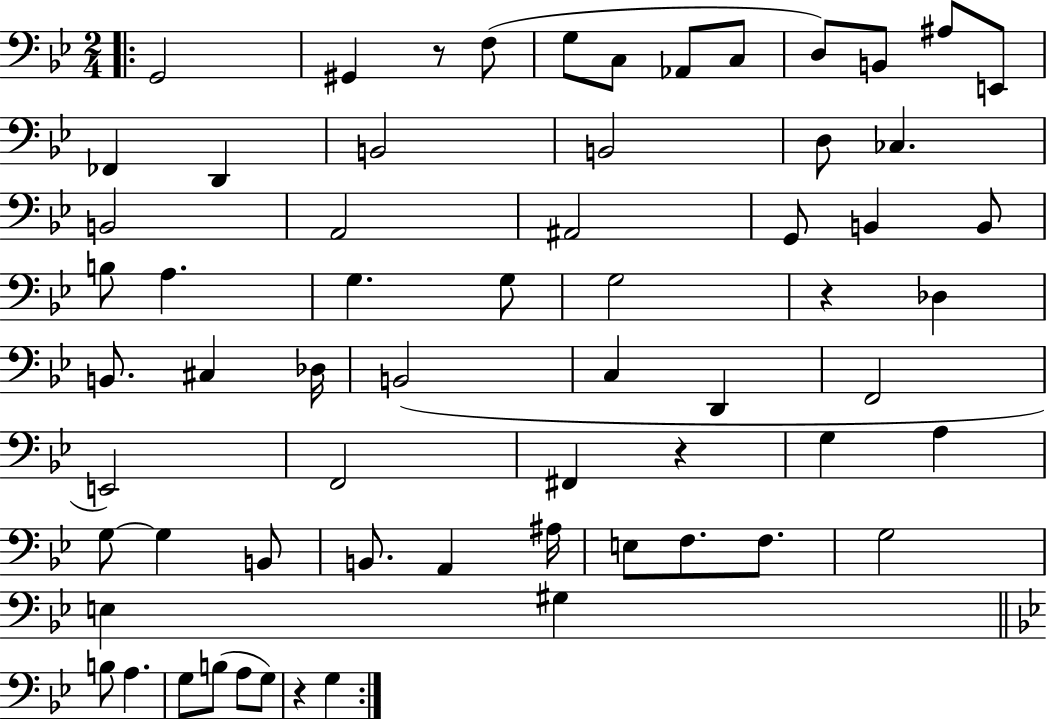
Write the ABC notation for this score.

X:1
T:
M:2/4
L:1/8
K:Bb clef=bass
|: G,,4 | ^G,,2 z (F, | G, C, _A,, C, | D,) =B,, ^A, =E,, |
_F,,2 D,,2 | =B,,4 | =B,,4 | D, _C,3 |
=B,,4 | A,,4 | ^A,,4 | G,, =B,,2 =B,, |
=B, A,3 | G,3 G, | G,4 | z2 _D,2 |
=B,,3/2 ^C,2 _D,/2 | (=B,,4 | C,2 D,,2 | F,,4 |
=E,,4) | F,,4 | ^F,,2 z2 | G,2 A,2 |
G,- G,2 =B,, | =B,,3/2 A,,2 ^A,/2 | =E, F,3/2 F,3/2 | G,4 |
=E,2 ^G,2 ||
K:Gm clef=bass
=B, A,3 | G, (=B, A, G,) | z2 G,2 :|